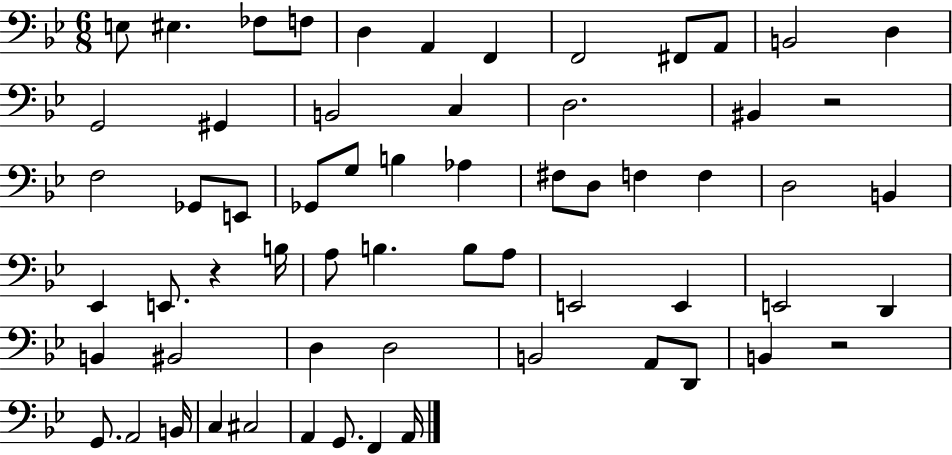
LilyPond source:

{
  \clef bass
  \numericTimeSignature
  \time 6/8
  \key bes \major
  e8 eis4. fes8 f8 | d4 a,4 f,4 | f,2 fis,8 a,8 | b,2 d4 | \break g,2 gis,4 | b,2 c4 | d2. | bis,4 r2 | \break f2 ges,8 e,8 | ges,8 g8 b4 aes4 | fis8 d8 f4 f4 | d2 b,4 | \break ees,4 e,8. r4 b16 | a8 b4. b8 a8 | e,2 e,4 | e,2 d,4 | \break b,4 bis,2 | d4 d2 | b,2 a,8 d,8 | b,4 r2 | \break g,8. a,2 b,16 | c4 cis2 | a,4 g,8. f,4 a,16 | \bar "|."
}